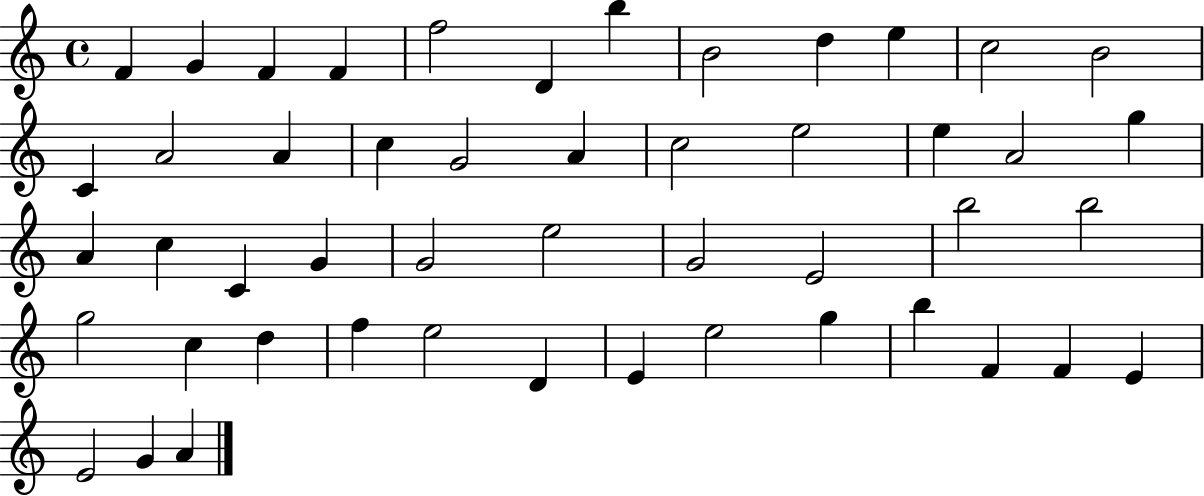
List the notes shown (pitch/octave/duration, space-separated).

F4/q G4/q F4/q F4/q F5/h D4/q B5/q B4/h D5/q E5/q C5/h B4/h C4/q A4/h A4/q C5/q G4/h A4/q C5/h E5/h E5/q A4/h G5/q A4/q C5/q C4/q G4/q G4/h E5/h G4/h E4/h B5/h B5/h G5/h C5/q D5/q F5/q E5/h D4/q E4/q E5/h G5/q B5/q F4/q F4/q E4/q E4/h G4/q A4/q